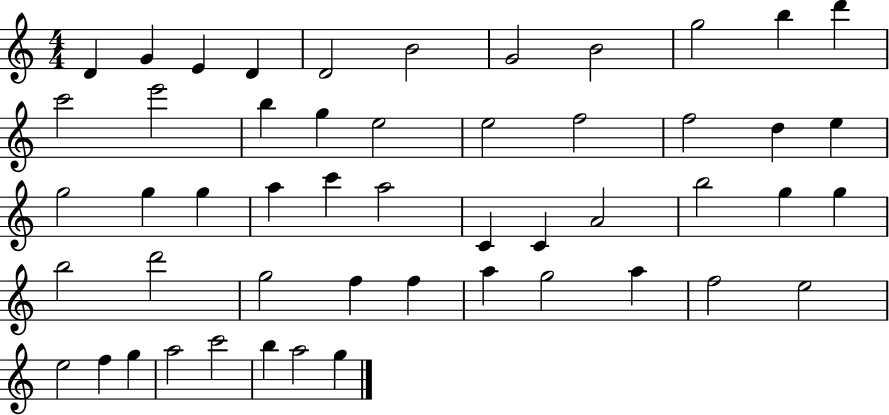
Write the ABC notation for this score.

X:1
T:
M:4/4
L:1/8
K:C
D2 G2 E2 D2 | D4 B4 | G4 B4 | g4 b2 d'2 |
c'4 e'4 | b2 g2 e4 | e4 f4 | f4 d2 e2 |
g4 g2 g2 | a2 c'2 a4 | C2 C2 A4 | b4 g2 g2 |
b4 d'4 | g4 f2 f2 | a2 g4 a2 | f4 e4 |
e4 f2 g2 | a4 c'4 | b2 a4 g2 |]